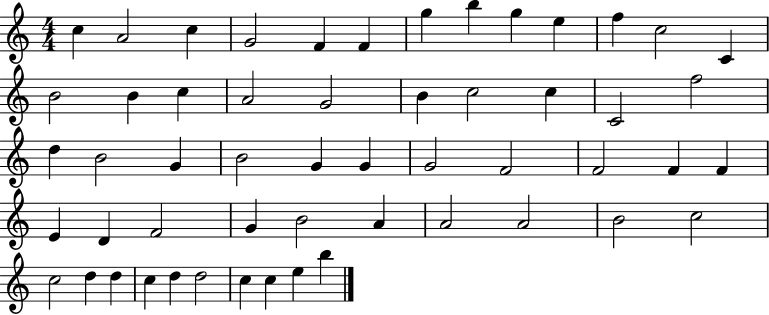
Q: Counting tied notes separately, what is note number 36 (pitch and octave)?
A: D4